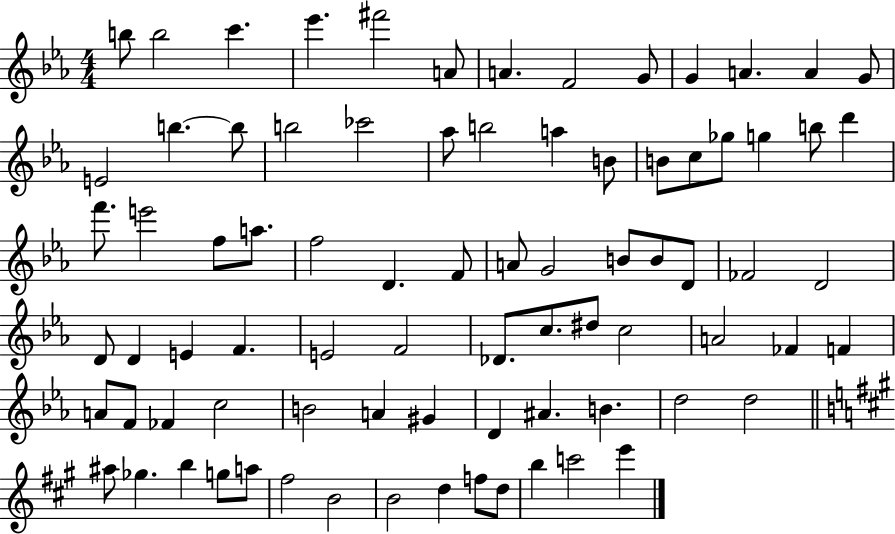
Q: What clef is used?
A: treble